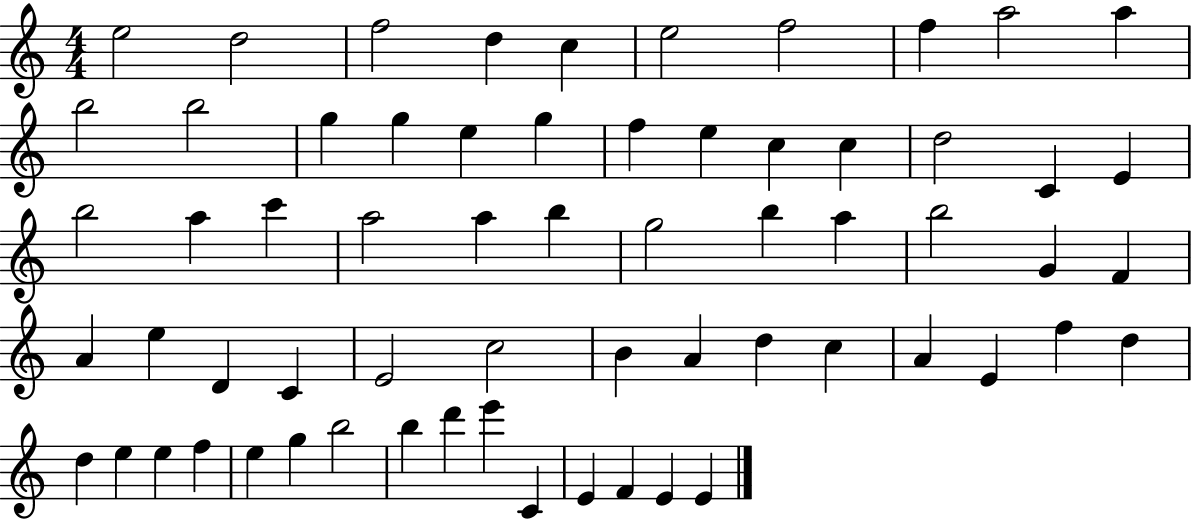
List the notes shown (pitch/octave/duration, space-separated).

E5/h D5/h F5/h D5/q C5/q E5/h F5/h F5/q A5/h A5/q B5/h B5/h G5/q G5/q E5/q G5/q F5/q E5/q C5/q C5/q D5/h C4/q E4/q B5/h A5/q C6/q A5/h A5/q B5/q G5/h B5/q A5/q B5/h G4/q F4/q A4/q E5/q D4/q C4/q E4/h C5/h B4/q A4/q D5/q C5/q A4/q E4/q F5/q D5/q D5/q E5/q E5/q F5/q E5/q G5/q B5/h B5/q D6/q E6/q C4/q E4/q F4/q E4/q E4/q